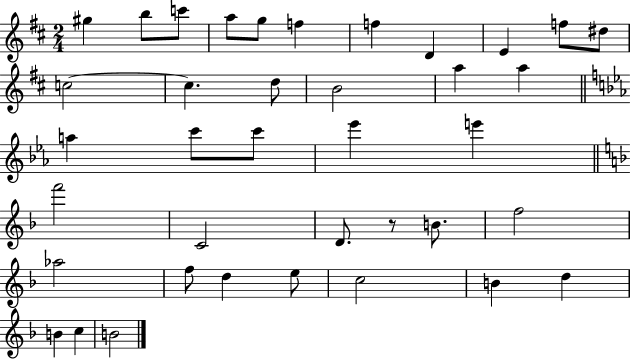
G#5/q B5/e C6/e A5/e G5/e F5/q F5/q D4/q E4/q F5/e D#5/e C5/h C5/q. D5/e B4/h A5/q A5/q A5/q C6/e C6/e Eb6/q E6/q F6/h C4/h D4/e. R/e B4/e. F5/h Ab5/h F5/e D5/q E5/e C5/h B4/q D5/q B4/q C5/q B4/h